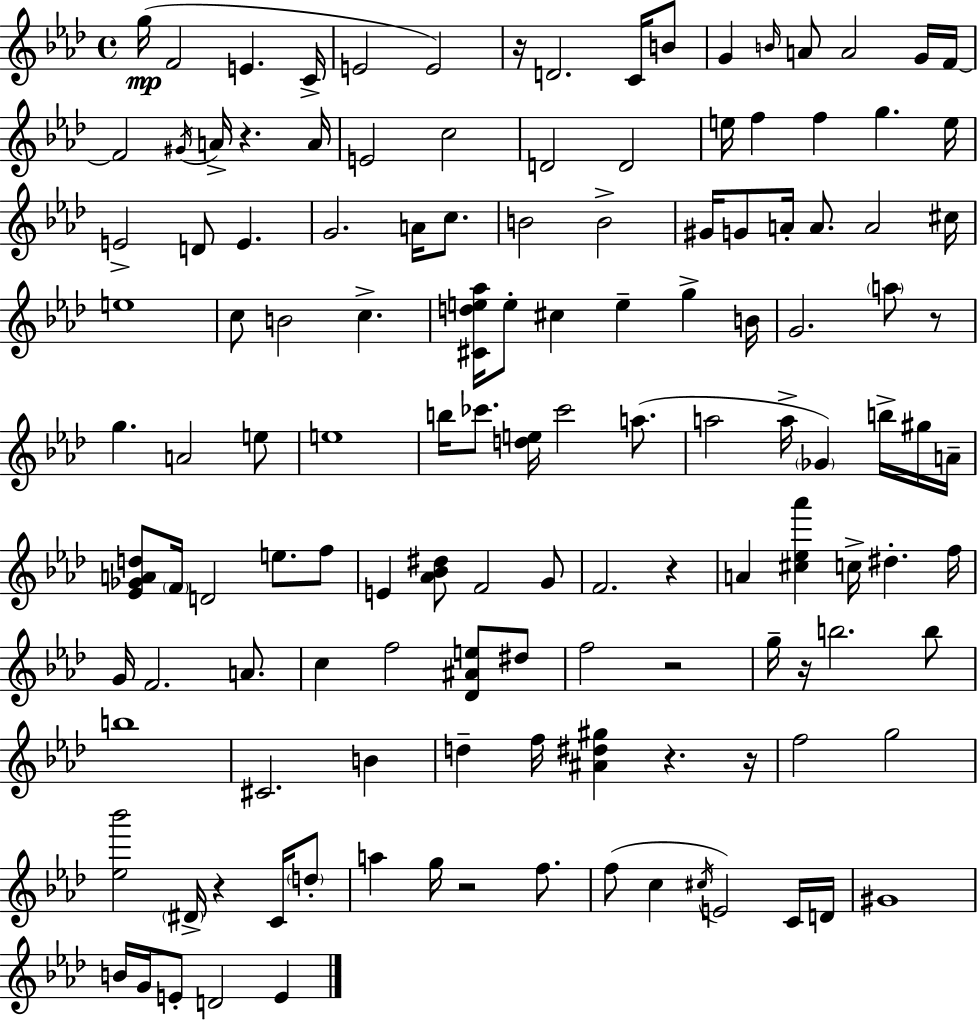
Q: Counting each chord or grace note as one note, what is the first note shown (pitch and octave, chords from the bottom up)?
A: G5